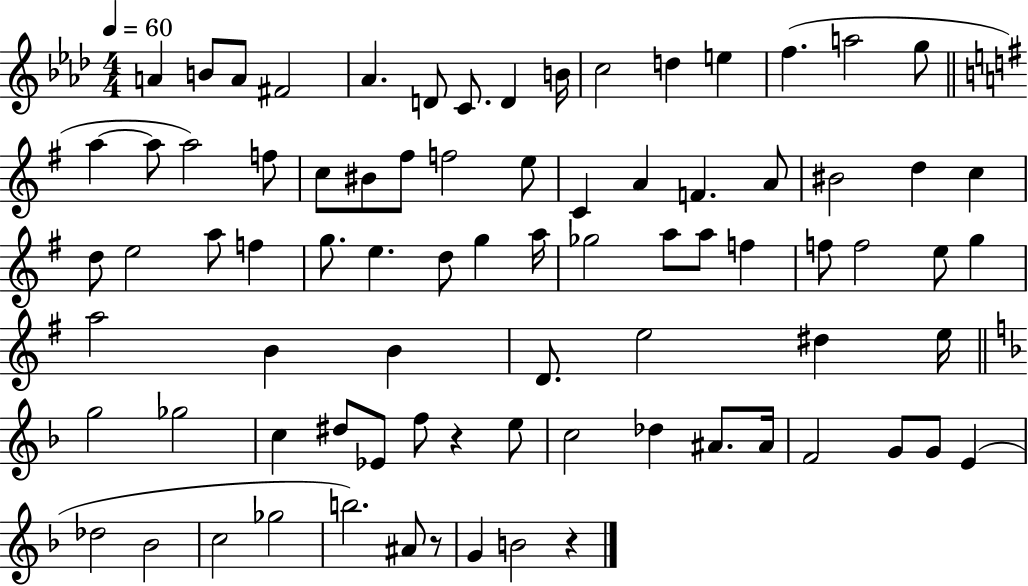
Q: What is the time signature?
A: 4/4